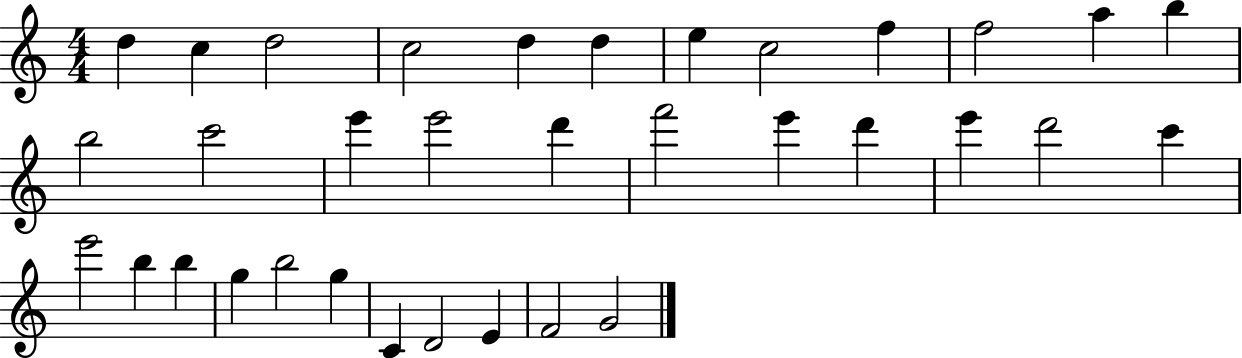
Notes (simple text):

D5/q C5/q D5/h C5/h D5/q D5/q E5/q C5/h F5/q F5/h A5/q B5/q B5/h C6/h E6/q E6/h D6/q F6/h E6/q D6/q E6/q D6/h C6/q E6/h B5/q B5/q G5/q B5/h G5/q C4/q D4/h E4/q F4/h G4/h